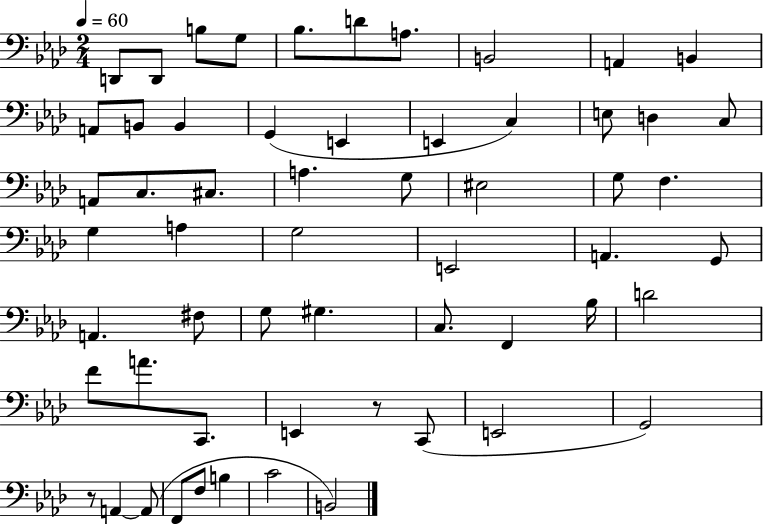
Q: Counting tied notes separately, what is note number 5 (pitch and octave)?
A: Bb3